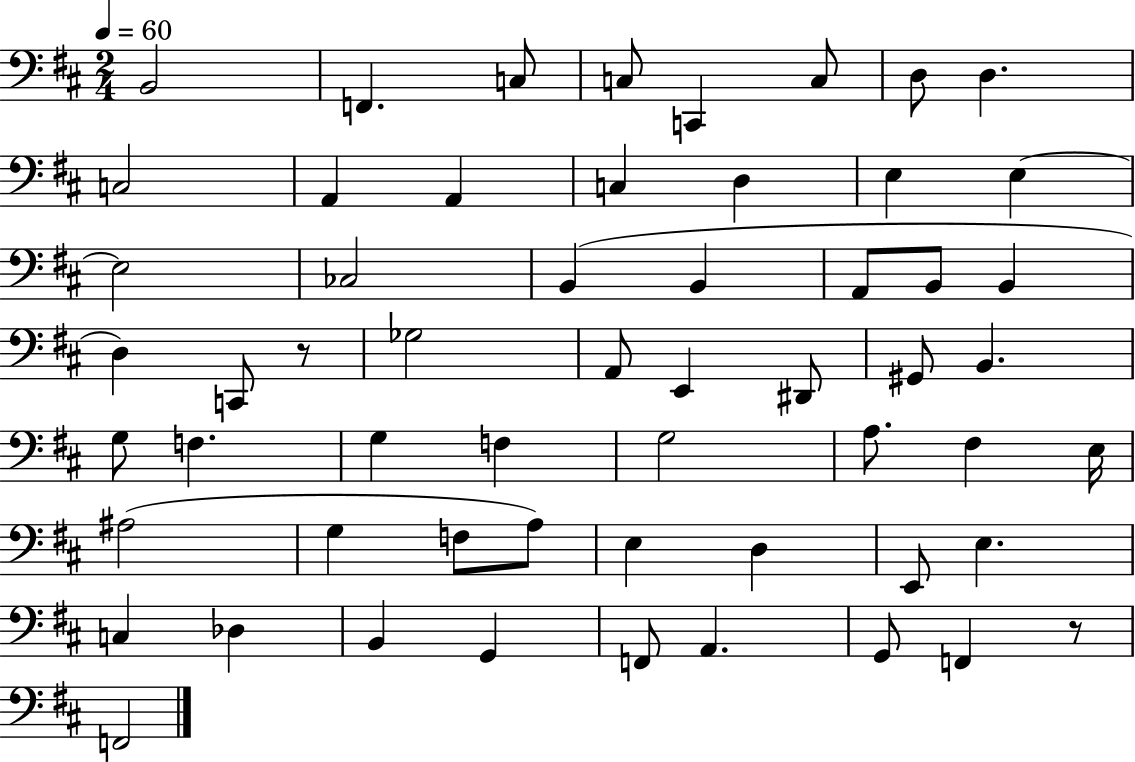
B2/h F2/q. C3/e C3/e C2/q C3/e D3/e D3/q. C3/h A2/q A2/q C3/q D3/q E3/q E3/q E3/h Cb3/h B2/q B2/q A2/e B2/e B2/q D3/q C2/e R/e Gb3/h A2/e E2/q D#2/e G#2/e B2/q. G3/e F3/q. G3/q F3/q G3/h A3/e. F#3/q E3/s A#3/h G3/q F3/e A3/e E3/q D3/q E2/e E3/q. C3/q Db3/q B2/q G2/q F2/e A2/q. G2/e F2/q R/e F2/h